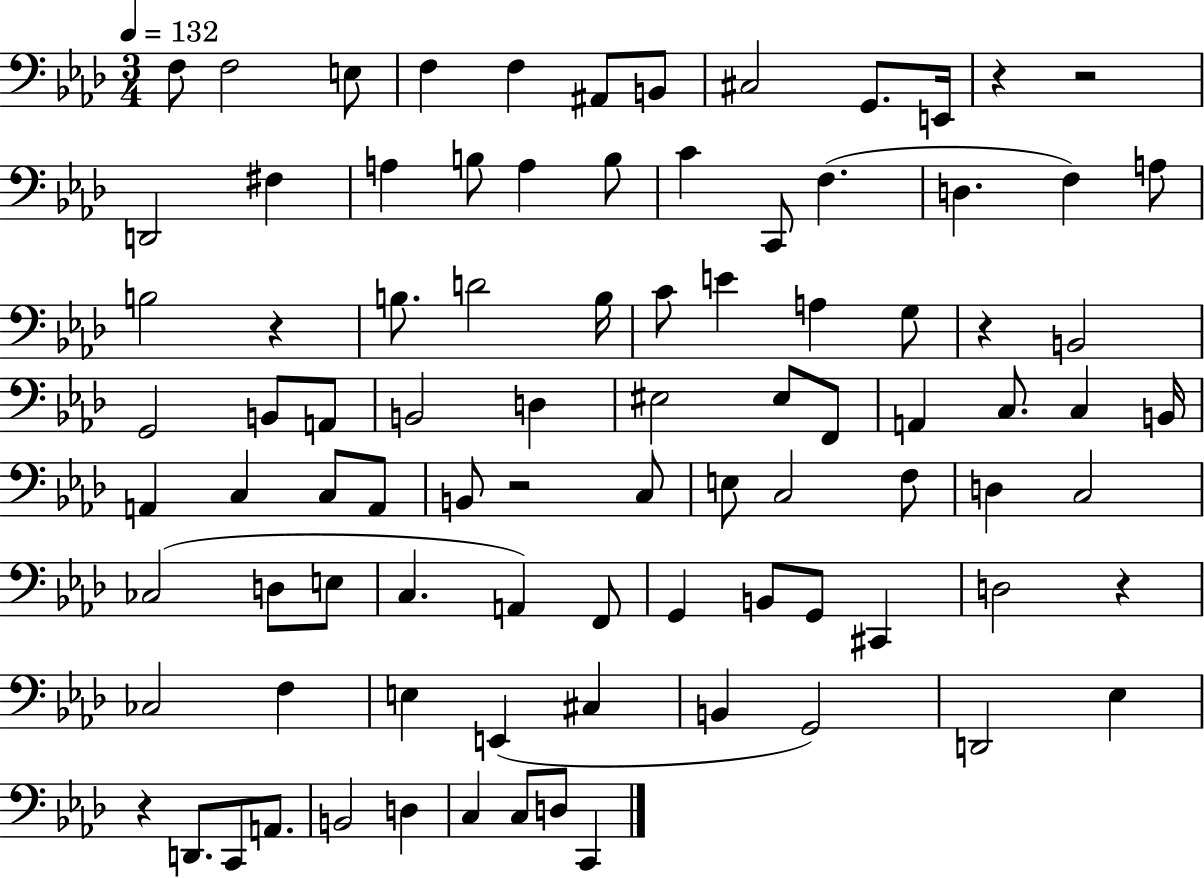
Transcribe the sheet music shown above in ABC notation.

X:1
T:
M:3/4
L:1/8
Q:1/4=132
K:Ab clef=bass
F, F,4 =E, | F,2 F,2 ^A,, =B,, | ^C,4 G,,3/2 =E,,/2 | z2 z4 |
=D,,4 ^F,2 | =A,2 =B, =A,2 =B, | C2 C,, (F,3 | =D,3 F,2) =A, |
=B,4 z2 | =B,3/2 =D4 =B,/2 | C =E2 =A,2 G, | z2 =B,,4 |
G,,4 =B,, =A,, | =B,,4 =D,2 | ^E,4 ^E, F,, | =A,,2 C,3/2 C,2 =B,,/2 |
=A,,2 C,2 C, =A,, | =B,, z4 C, | =E, C,4 F, | =D,2 C,4 |
(_C,4 =D, =E, | C,3 =A,,2) F,, | G,,2 =B,, G,, ^C,,2 | =D,4 z2 |
_C,4 F,2 | =E,2 (=E,,2 ^C,2 | =B,,2 G,,4) | =D,,4 E,2 |
z2 =D,,3/2 C,, =A,,3/2 | =B,,4 =D,2 | C,2 C, =D, C,,2 |]